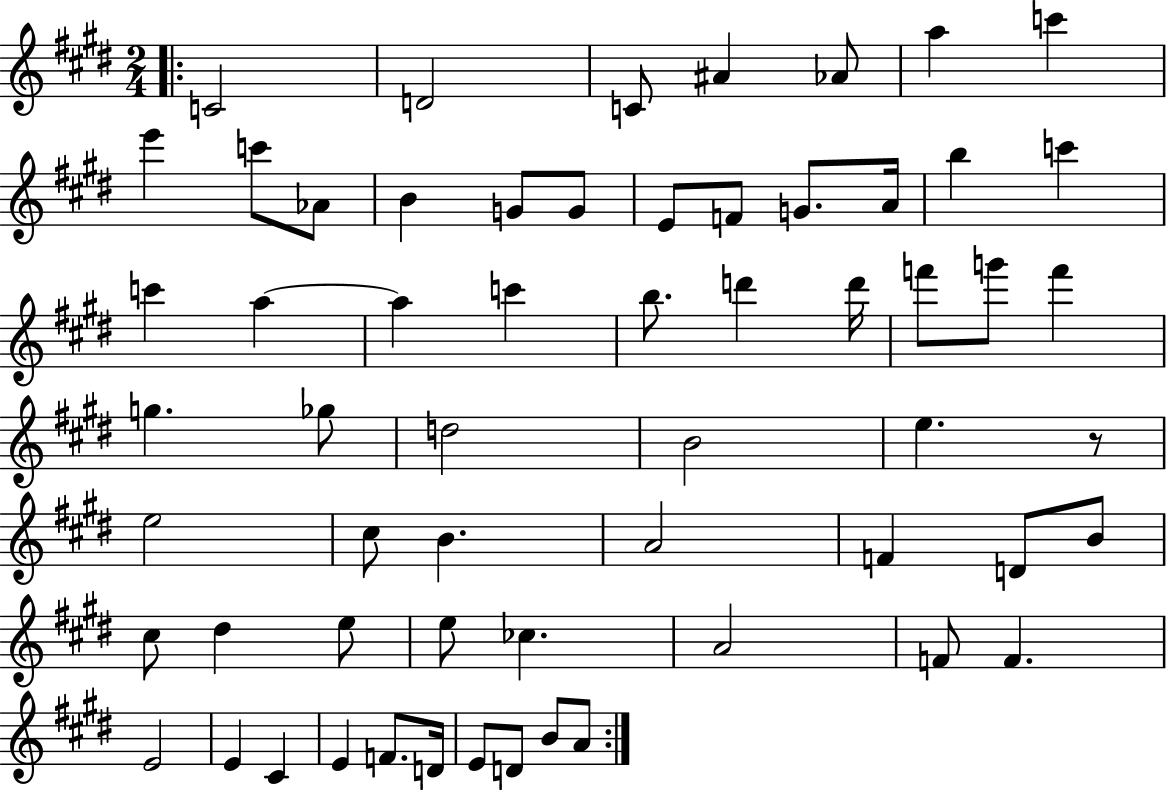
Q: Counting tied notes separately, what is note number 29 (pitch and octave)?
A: F6